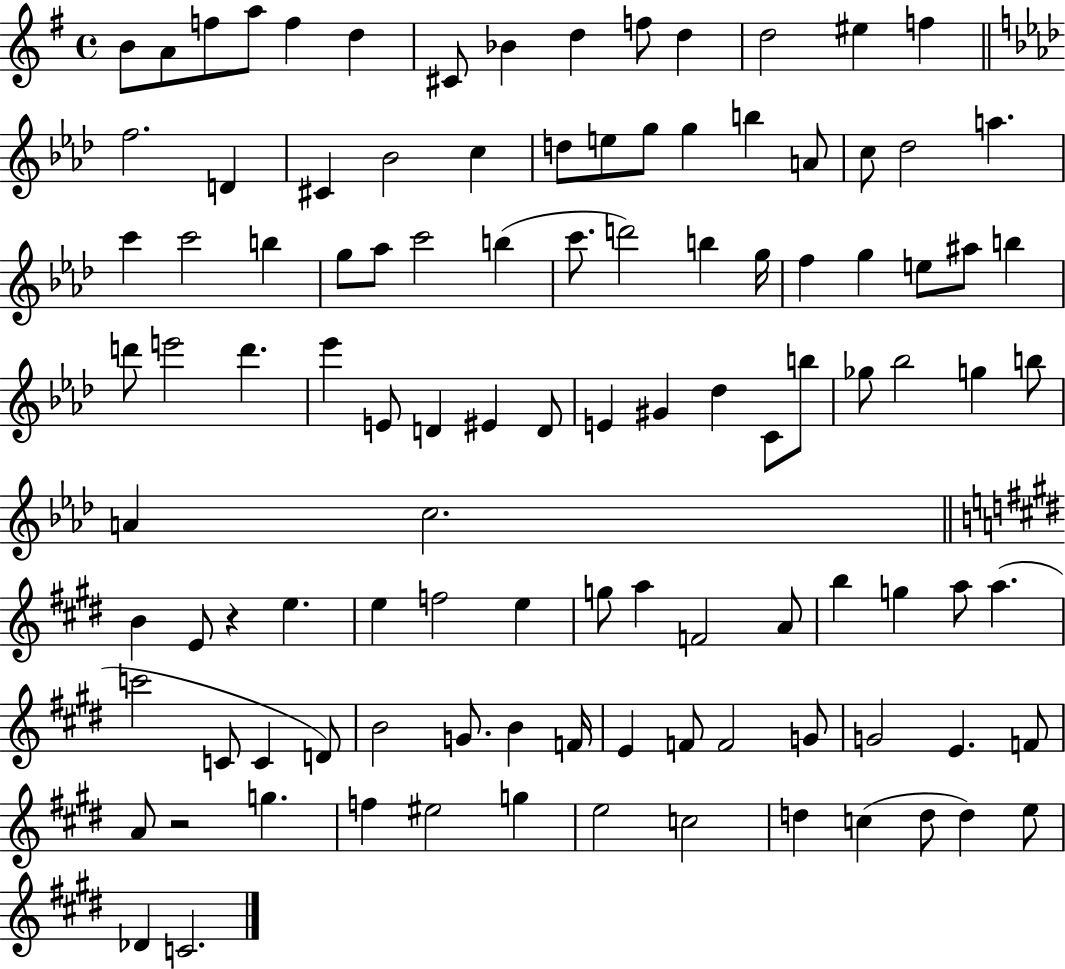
B4/e A4/e F5/e A5/e F5/q D5/q C#4/e Bb4/q D5/q F5/e D5/q D5/h E#5/q F5/q F5/h. D4/q C#4/q Bb4/h C5/q D5/e E5/e G5/e G5/q B5/q A4/e C5/e Db5/h A5/q. C6/q C6/h B5/q G5/e Ab5/e C6/h B5/q C6/e. D6/h B5/q G5/s F5/q G5/q E5/e A#5/e B5/q D6/e E6/h D6/q. Eb6/q E4/e D4/q E#4/q D4/e E4/q G#4/q Db5/q C4/e B5/e Gb5/e Bb5/h G5/q B5/e A4/q C5/h. B4/q E4/e R/q E5/q. E5/q F5/h E5/q G5/e A5/q F4/h A4/e B5/q G5/q A5/e A5/q. C6/h C4/e C4/q D4/e B4/h G4/e. B4/q F4/s E4/q F4/e F4/h G4/e G4/h E4/q. F4/e A4/e R/h G5/q. F5/q E#5/h G5/q E5/h C5/h D5/q C5/q D5/e D5/q E5/e Db4/q C4/h.